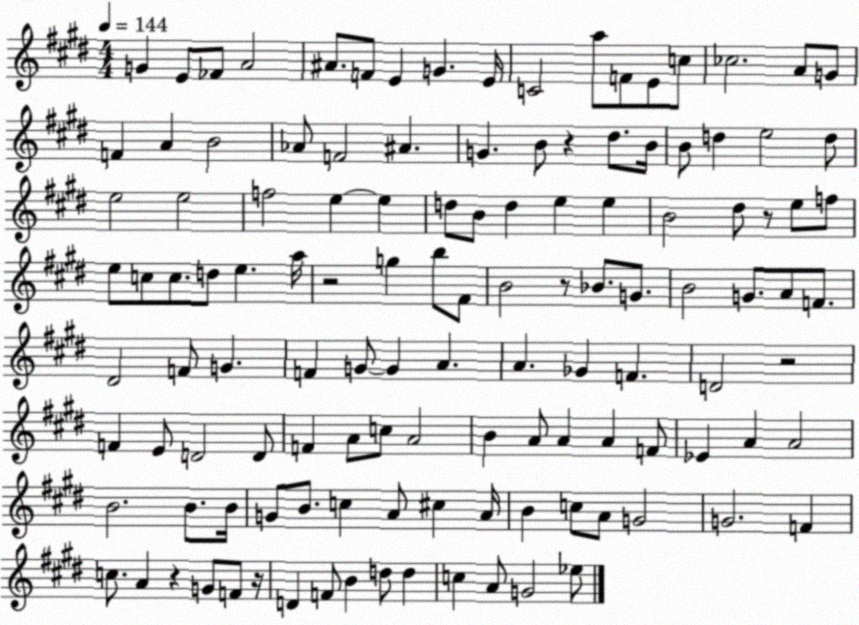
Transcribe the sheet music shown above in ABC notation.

X:1
T:
M:4/4
L:1/8
Q:1/4=144
K:E
=G2 E _F A4 | ^A3/2 =F E2 =G3 E/2 | =C4 a =F E =c | _c6 A =G |
=F2 A2 B4 | _A =F4 ^A3 | =G3 B z2 d3/2 B/2 | B =d2 e4 =d |
e4 e4 | =f4 e2- e2 | =d B =d2 e2 e2 | B4 d z e =f |
e =c =c3/2 =d e3 a/2 | z4 =g2 b F | B4 z _B3/2 =G3/2 | B4 =G3/2 A =F3/2 |
D4 =F =G3 | =F2 =G- =G2 A3 | A3 _G2 =F3 | =D4 z4 |
=F2 E =D4 =D | =F2 A =c A4 | B2 A A2 A2 =F | _E2 A2 A4 |
B6 B3/2 B/2 | =G B3/2 =c2 A ^c2 A/2 | B2 =c A =G4 | =G6 =F2 |
=c3/2 A2 z2 =G =F z/2 | =D2 =F B2 =d =d2 | =c2 A =G4 _e |]